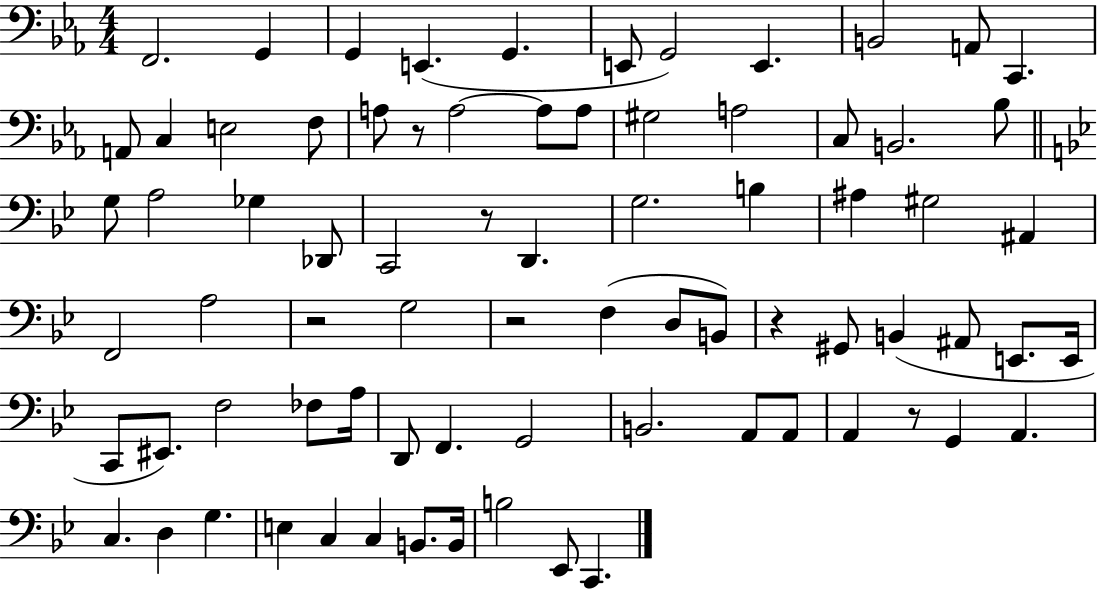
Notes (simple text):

F2/h. G2/q G2/q E2/q. G2/q. E2/e G2/h E2/q. B2/h A2/e C2/q. A2/e C3/q E3/h F3/e A3/e R/e A3/h A3/e A3/e G#3/h A3/h C3/e B2/h. Bb3/e G3/e A3/h Gb3/q Db2/e C2/h R/e D2/q. G3/h. B3/q A#3/q G#3/h A#2/q F2/h A3/h R/h G3/h R/h F3/q D3/e B2/e R/q G#2/e B2/q A#2/e E2/e. E2/s C2/e E#2/e. F3/h Fb3/e A3/s D2/e F2/q. G2/h B2/h. A2/e A2/e A2/q R/e G2/q A2/q. C3/q. D3/q G3/q. E3/q C3/q C3/q B2/e. B2/s B3/h Eb2/e C2/q.